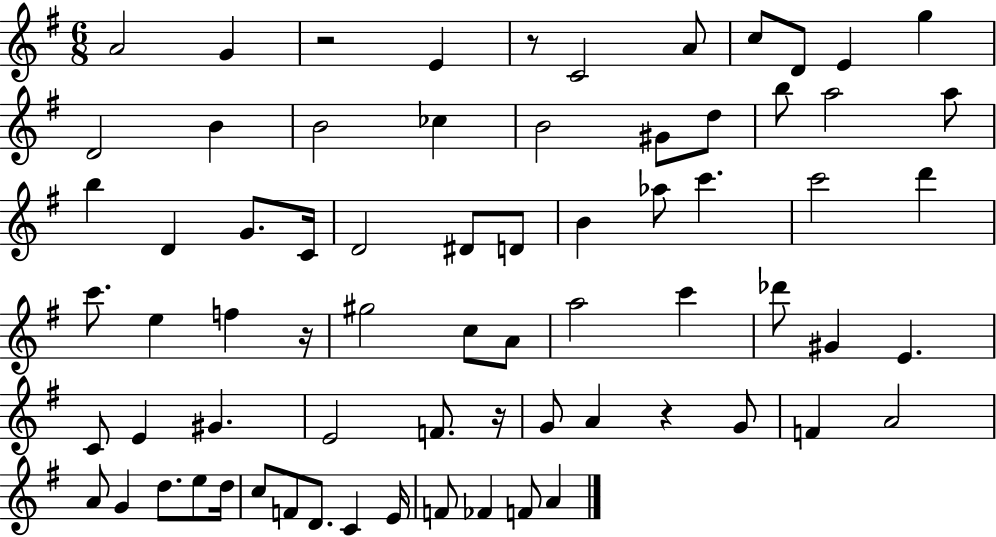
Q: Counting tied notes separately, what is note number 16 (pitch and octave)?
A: D5